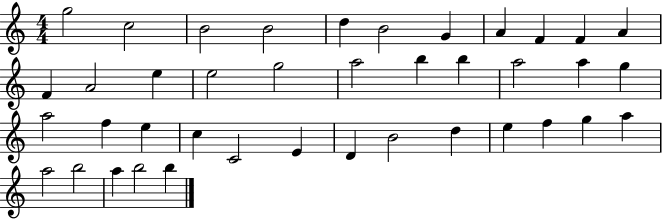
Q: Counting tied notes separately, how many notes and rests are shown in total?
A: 40